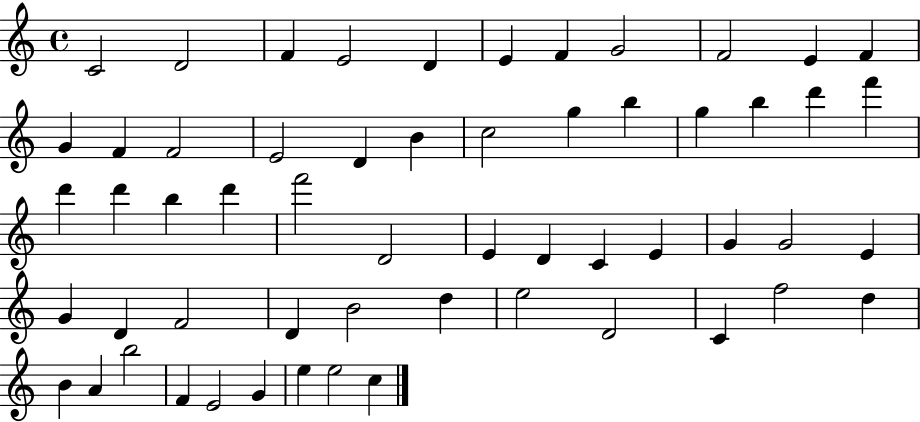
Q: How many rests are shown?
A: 0